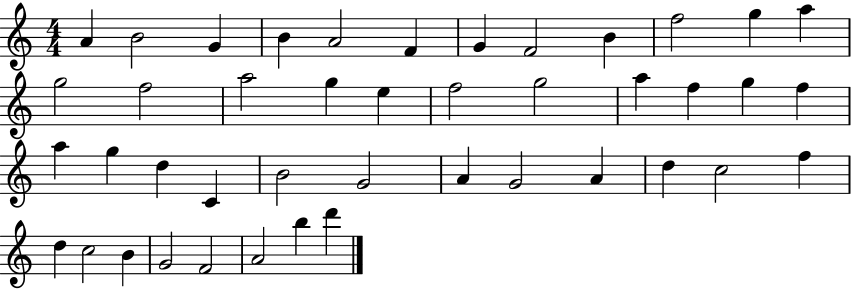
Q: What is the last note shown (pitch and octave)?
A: D6